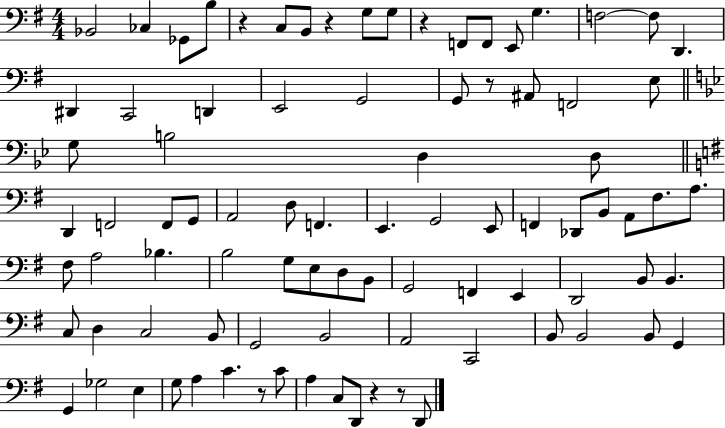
Bb2/h Cb3/q Gb2/e B3/e R/q C3/e B2/e R/q G3/e G3/e R/q F2/e F2/e E2/e G3/q. F3/h F3/e D2/q. D#2/q C2/h D2/q E2/h G2/h G2/e R/e A#2/e F2/h E3/e G3/e B3/h D3/q D3/e D2/q F2/h F2/e G2/e A2/h D3/e F2/q. E2/q. G2/h E2/e F2/q Db2/e B2/e A2/e F#3/e. A3/e. F#3/e A3/h Bb3/q. B3/h G3/e E3/e D3/e B2/e G2/h F2/q E2/q D2/h B2/e B2/q. C3/e D3/q C3/h B2/e G2/h B2/h A2/h C2/h B2/e B2/h B2/e G2/q G2/q Gb3/h E3/q G3/e A3/q C4/q. R/e C4/e A3/q C3/e D2/e R/q R/e D2/e